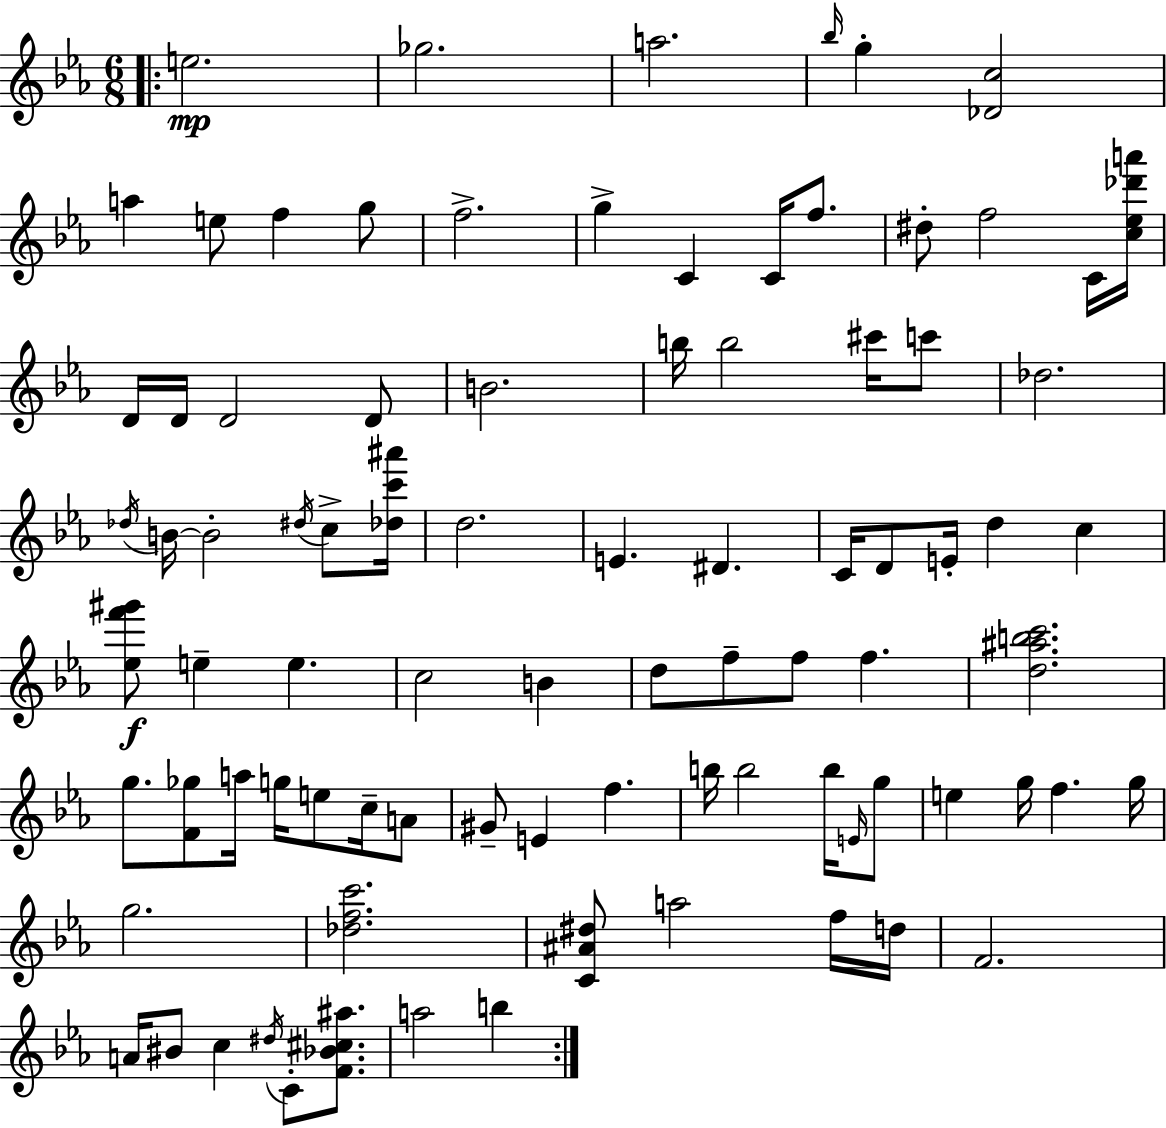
X:1
T:
M:6/8
L:1/8
K:Cm
|: !mp!=e6 | _g6 | =a6 | {b/2} .g2 [_Dc]4 |
=a2 =e f2 g | !accent!f6 | !accent!g2 C2 C/2 f3/2 | .^d f4 C/2 [ce_d'=a']/2 |
D/2 D/2 D4 D | =B6 | =b/2 =b4 ^c'/2 =c' | _d6 |
{/_d/2} =B/2- .=B4 {/^d/2} !accent!c [_dc'^a']/2 | d6 | =E3 ^D3 | C/2 D .=E/2 d2 c2 |
!f![ef'^g'] !tenuto!=e2 =e3 | c4 =B2 | d !tenuto!f f f3 | [d^a=bc']6 |
g3/2 [F_g] =a/2 =g/2 =e !tenuto!c/2 =A | !tenuto!^G =E2 f3 | =b/2 =b4 =b/2 {=E/2} g | =e2 g/2 f3 g/2 |
g6 | [_dfc']6 | [C^A^d] =a4 f/2 =d/2 | F6 |
=A/2 ^B c2 {/^d/2} .C [F_B^c^a]3/2 | =a4 =b2 :|